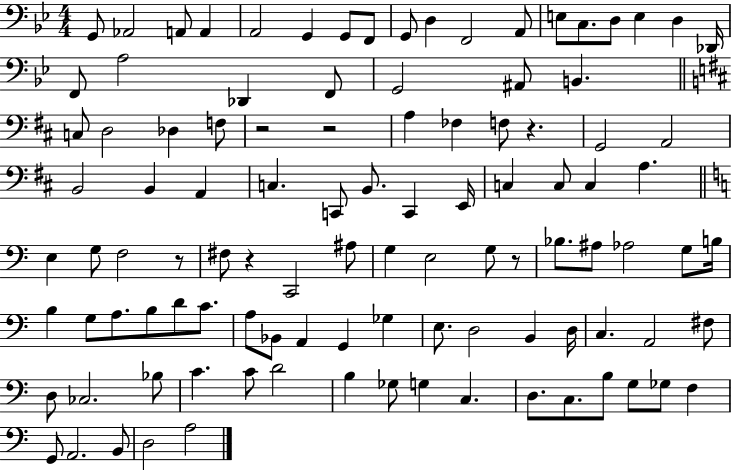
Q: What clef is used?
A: bass